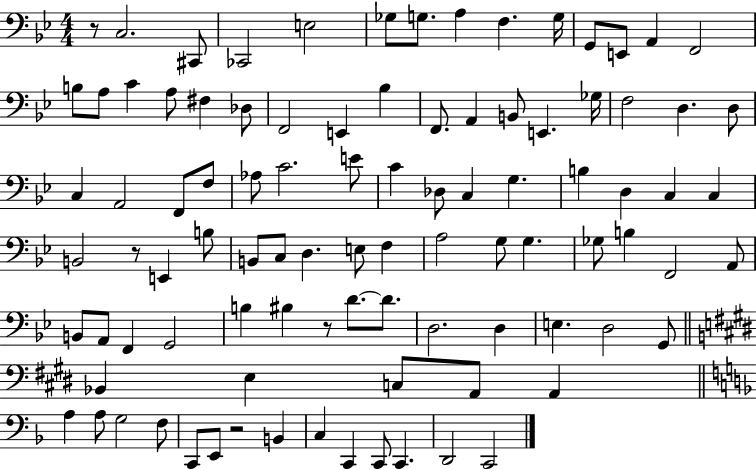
X:1
T:
M:4/4
L:1/8
K:Bb clef=bass
z C,6 ^C,, | _C,,4 =E,4 | _G, =G,3/2 A,2 F,3 =G,/2 | G,, =E,, A,,2 F,,4 |
=B, A, C2 A, ^F,2 _D, | F,,4 =E,,2 B,2 | F,,3/2 A,,2 =B,, =E,,3 _G,/2 | F,4 D,3 D, |
C,2 A,,4 F,, F, | _A, C6 =E | C2 _D, C,2 G,3 | =B,2 D,2 C,2 C,2 |
=B,,4 z =E,,2 =B, | =B,, C, D,3 =E, F,2 | A,4 G, G,3 | _G, =B,2 F,,4 A,, |
=B,, A,, F,,2 G,,4 | =B,2 ^B,2 z D3/2- D3/2 | D,6 D,2 | =E,3 D,4 G,, ||
K:E clef=bass
_B,,2 E,2 =C, A,, A,,2 ||
K:F clef=bass
A,2 A, G,4 F, | C,, E,, z4 =B,,2 | C,2 C,,2 C,, C,,3 | D,,4 C,,4 |]